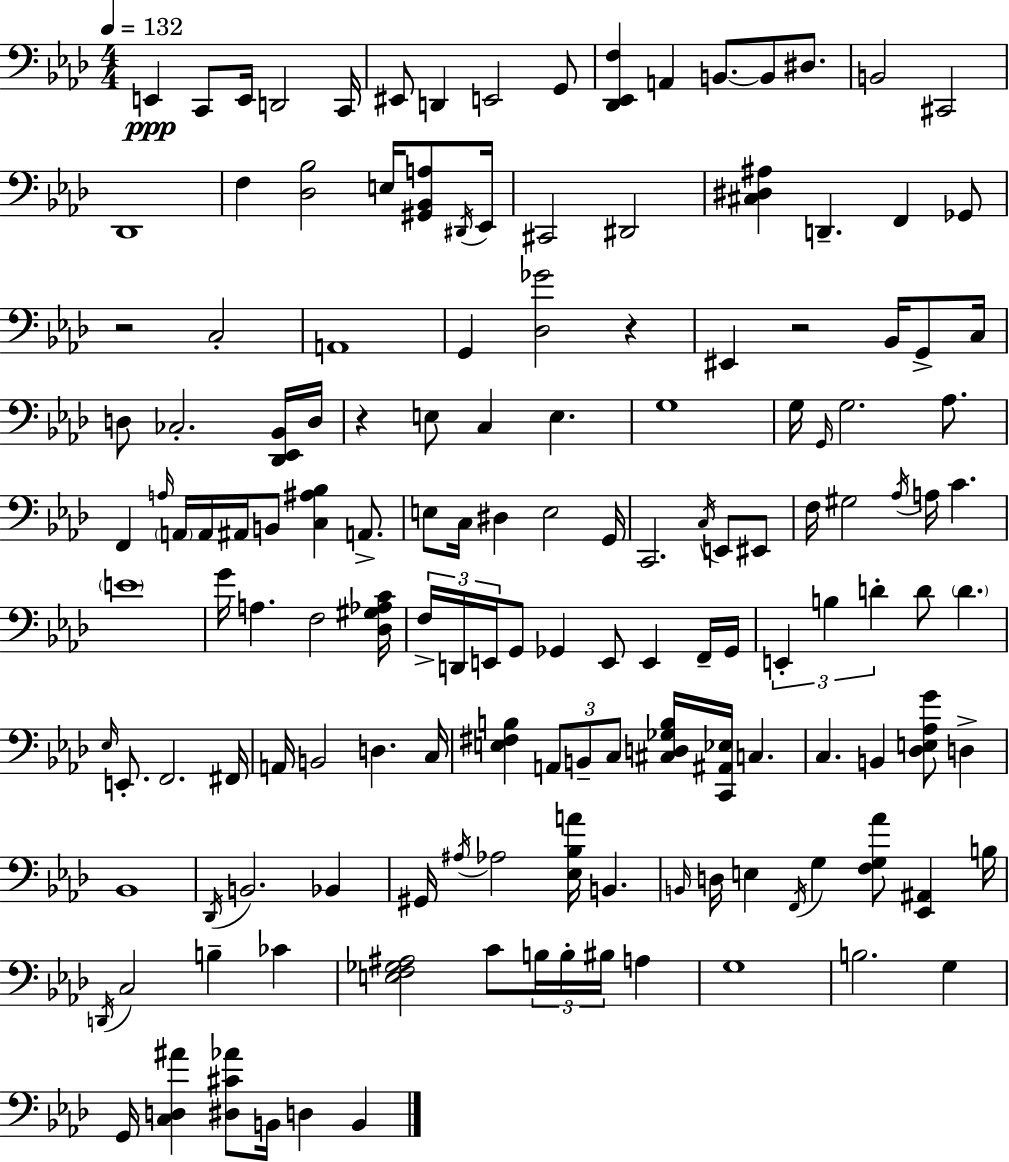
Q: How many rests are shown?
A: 4